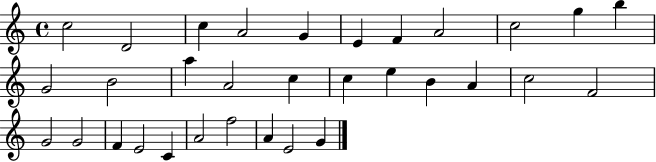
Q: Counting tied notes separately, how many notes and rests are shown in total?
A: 32